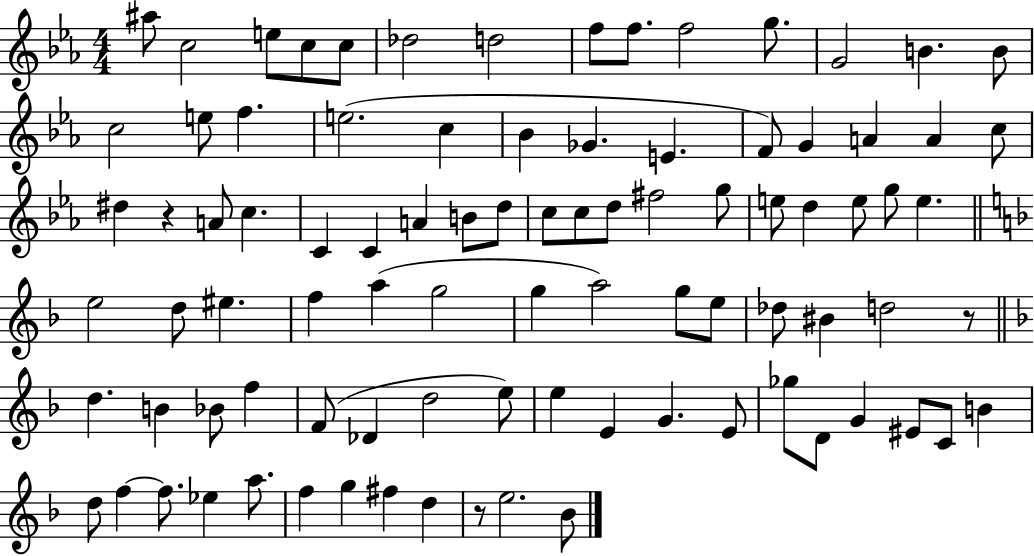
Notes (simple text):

A#5/e C5/h E5/e C5/e C5/e Db5/h D5/h F5/e F5/e. F5/h G5/e. G4/h B4/q. B4/e C5/h E5/e F5/q. E5/h. C5/q Bb4/q Gb4/q. E4/q. F4/e G4/q A4/q A4/q C5/e D#5/q R/q A4/e C5/q. C4/q C4/q A4/q B4/e D5/e C5/e C5/e D5/e F#5/h G5/e E5/e D5/q E5/e G5/e E5/q. E5/h D5/e E#5/q. F5/q A5/q G5/h G5/q A5/h G5/e E5/e Db5/e B#4/q D5/h R/e D5/q. B4/q Bb4/e F5/q F4/e Db4/q D5/h E5/e E5/q E4/q G4/q. E4/e Gb5/e D4/e G4/q E#4/e C4/e B4/q D5/e F5/q F5/e. Eb5/q A5/e. F5/q G5/q F#5/q D5/q R/e E5/h. Bb4/e